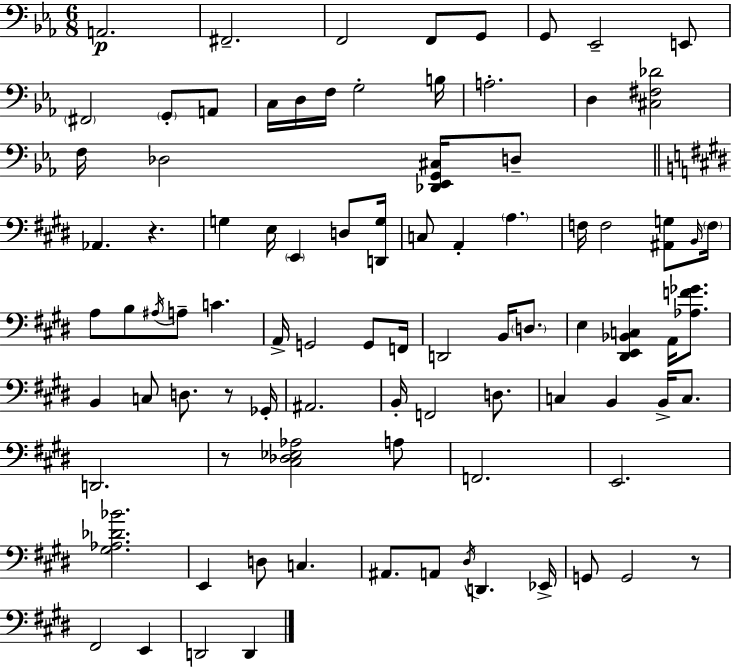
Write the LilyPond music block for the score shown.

{
  \clef bass
  \numericTimeSignature
  \time 6/8
  \key ees \major
  a,2.\p | fis,2.-- | f,2 f,8 g,8 | g,8 ees,2-- e,8 | \break \parenthesize fis,2 \parenthesize g,8-. a,8 | c16 d16 f16 g2-. b16 | a2.-. | d4 <cis fis des'>2 | \break f16 des2 <des, ees, g, cis>16 d8-- | \bar "||" \break \key e \major aes,4. r4. | g4 e16 \parenthesize e,4 d8 <d, g>16 | c8 a,4-. \parenthesize a4. | f16 f2 <ais, g>8 \grace { b,16 } \parenthesize f16 | \break a8 b8 \acciaccatura { ais16 } a8-- c'4. | a,16-> g,2 g,8 f,16 | d,2 b,16 \parenthesize d8. | e4 <dis, e, bes, c>4 a,16 <aes f' ges'>8. | \break b,4 c8 d8. r8 ges,16-. | ais,2. | b,16-. f,2 d8. | c4 b,4 b,16-> c8. | \break d,2. | r8 <cis des ees aes>2 a8 | f,2. | e,2. | \break <gis aes des' bes'>2. | e,4 d8 c4. | ais,8. a,8 \acciaccatura { dis16 } d,4. ees,16-> | g,8 g,2 r8 | \break fis,2 e,4 | d,2 d,4 | \bar "|."
}